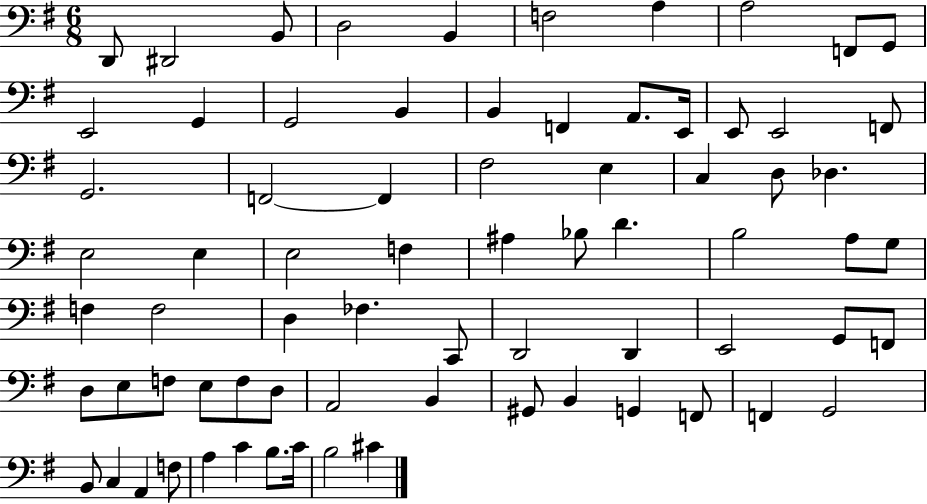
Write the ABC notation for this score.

X:1
T:
M:6/8
L:1/8
K:G clef=bass
D,, ^D,,4 B,, | D,4 B,,2 | =F,4 A,2 | A,4 =F,, G,, |
E,,4 G,,2 | G,,4 B,,2 | B,,2 =F,,2 A,,3/2 E,,/2 | E,, E,,4 =F,, |
G,,6 | =F,,4- =F,,2 | F,4 E,2 | C,2 D, _D,3 |
E,4 E,2 | E,4 =F,2 | ^A,2 _B, D3 | B,4 A, G, |
=F,2 =F,4 | D,2 _F,3 C,, | D,,4 D,,2 | E,,4 G,, =F,, |
D, E, =F, E, =F, D, | A,,4 B,,2 | ^G,, B,,2 =G,,2 =F,, | =F,,2 G,,4 |
B,, C,2 A,,2 =F, | A,2 C2 B,3/2 C/2 | B,4 ^C2 |]